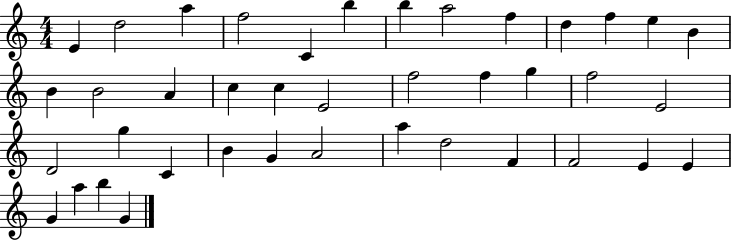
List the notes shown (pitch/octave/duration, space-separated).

E4/q D5/h A5/q F5/h C4/q B5/q B5/q A5/h F5/q D5/q F5/q E5/q B4/q B4/q B4/h A4/q C5/q C5/q E4/h F5/h F5/q G5/q F5/h E4/h D4/h G5/q C4/q B4/q G4/q A4/h A5/q D5/h F4/q F4/h E4/q E4/q G4/q A5/q B5/q G4/q